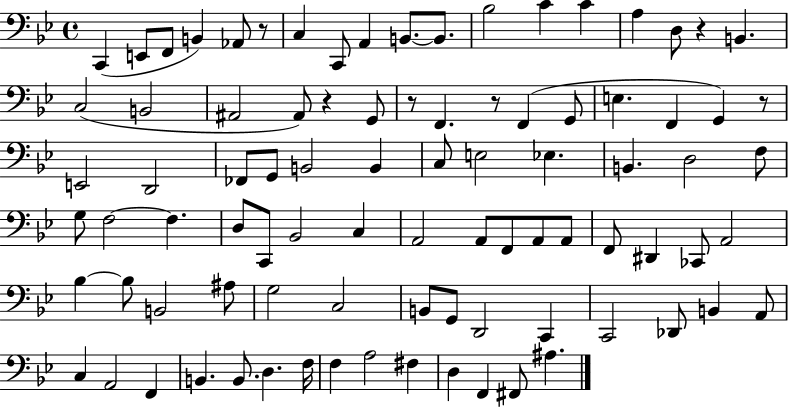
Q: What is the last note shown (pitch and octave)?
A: A#3